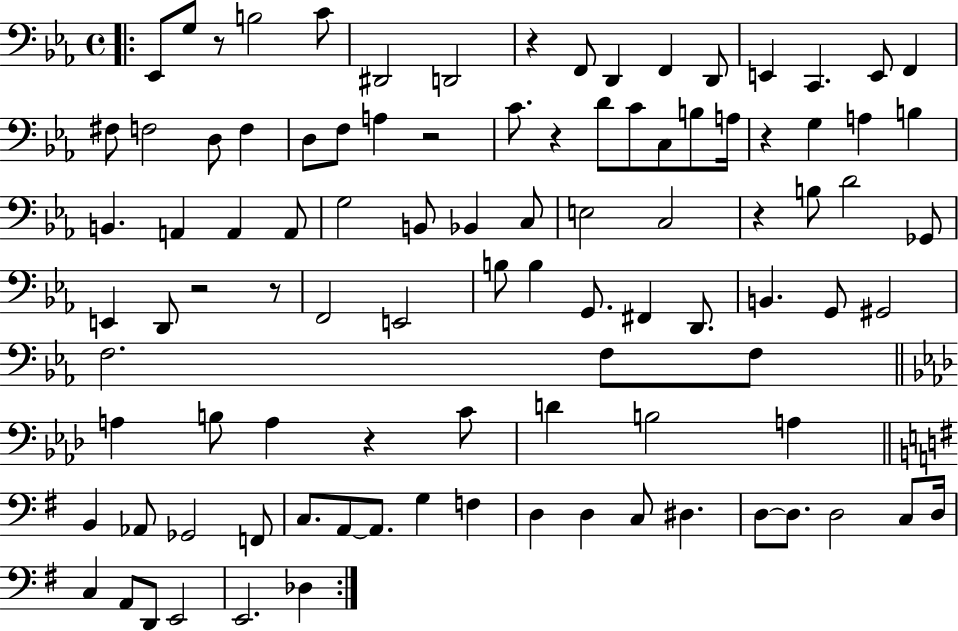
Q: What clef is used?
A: bass